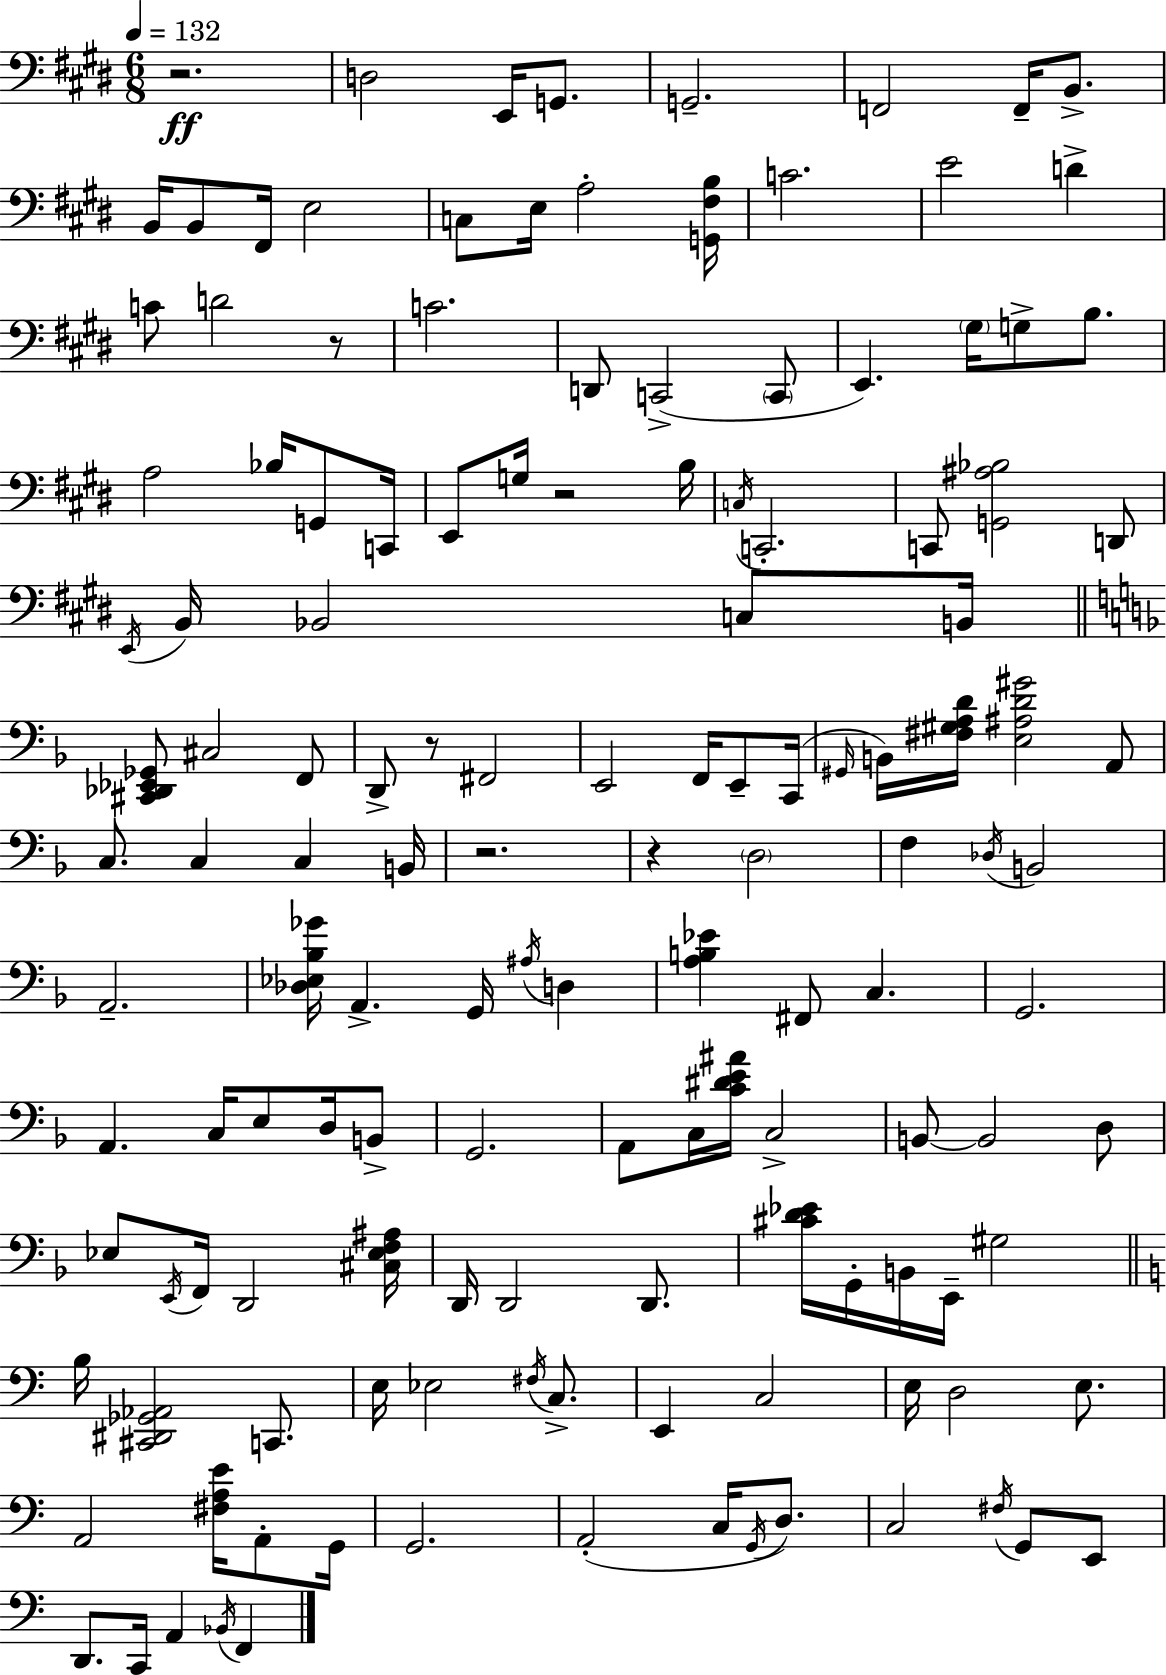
{
  \clef bass
  \numericTimeSignature
  \time 6/8
  \key e \major
  \tempo 4 = 132
  r2.\ff | d2 e,16 g,8. | g,2.-- | f,2 f,16-- b,8.-> | \break b,16 b,8 fis,16 e2 | c8 e16 a2-. <g, fis b>16 | c'2. | e'2 d'4-> | \break c'8 d'2 r8 | c'2. | d,8 c,2->( \parenthesize c,8 | e,4.) \parenthesize gis16 g8-> b8. | \break a2 bes16 g,8 c,16 | e,8 g16 r2 b16 | \acciaccatura { c16 } c,2.-. | c,8 <g, ais bes>2 d,8 | \break \acciaccatura { e,16 } b,16 bes,2 c8 b,16 | \bar "||" \break \key f \major <cis, des, ees, ges,>8 cis2 f,8 | d,8-> r8 fis,2 | e,2 f,16 e,8-- c,16( | \grace { gis,16 } b,16) <fis gis a d'>16 <e ais d' gis'>2 a,8 | \break c8. c4 c4 b,16 | r2. | r4 \parenthesize d2 | f4 \acciaccatura { des16 } b,2 | \break a,2.-- | <des ees bes ges'>16 a,4.-> g,16 \acciaccatura { ais16 } d4 | <a b ees'>4 fis,8 c4. | g,2. | \break a,4. c16 e8 d16 b,8-> | g,2. | a,8 c16 <c' dis' e' ais'>16 c2-> | b,8~ b,2 d8 | \break ees8 \acciaccatura { e,16 } f,16 d,2 <cis ees f ais>16 | d,16 d,2 d,8. | <cis' d' ees'>16 g,16-. b,16 e,16-- gis2 | \bar "||" \break \key c \major b16 <cis, dis, ges, aes,>2 c,8. | e16 ees2 \acciaccatura { fis16 } c8.-> | e,4 c2 | e16 d2 e8. | \break a,2 <fis a e'>16 a,8-. g,16 | g,2. | a,2-.( c16 \acciaccatura { g,16 }) d8. | c2 \acciaccatura { fis16 } g,8 e,8 | \break d,8. c,16 a,4 \acciaccatura { bes,16 } f,4 | \bar "|."
}